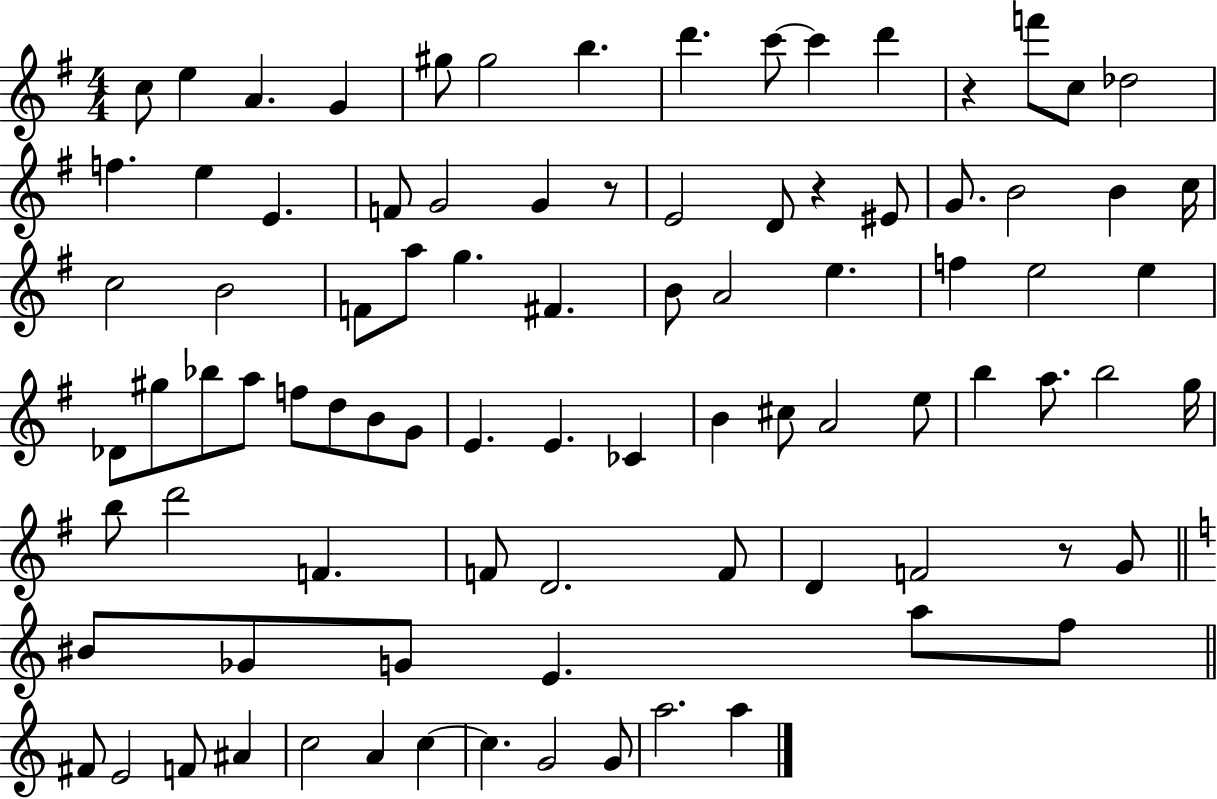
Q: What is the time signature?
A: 4/4